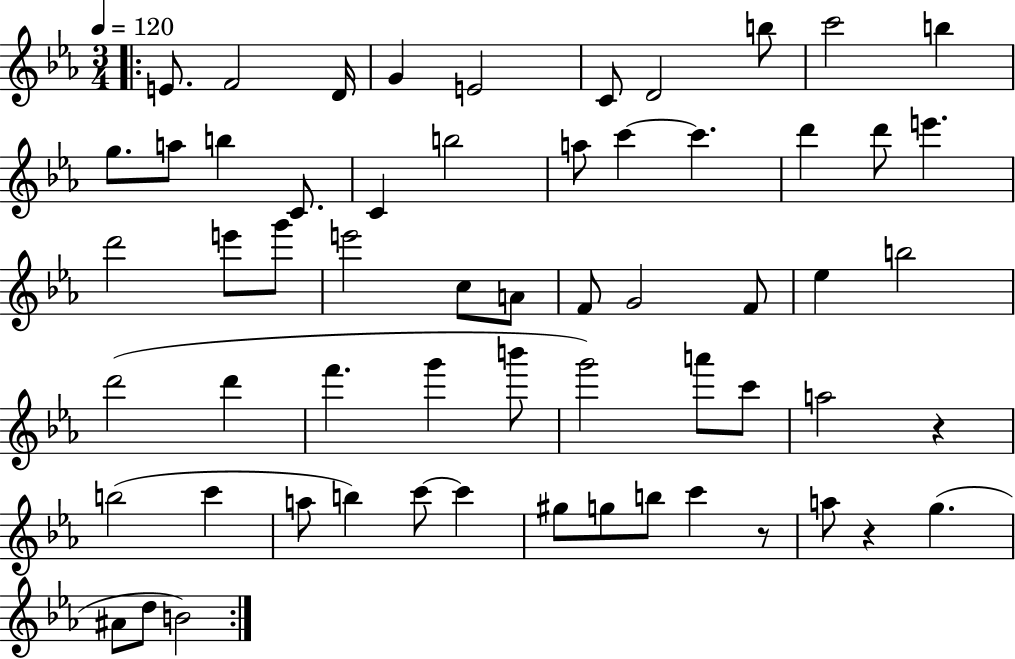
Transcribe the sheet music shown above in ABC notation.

X:1
T:
M:3/4
L:1/8
Q:1/4=120
K:Eb
|: =E3/2 F4 D/2 | G2 =E4 | C D4 =b | c'4 =b2 |
g3/2 =a =b2 C3/2 | C2 =b4 | =a c'2- c'3 | d'2 d' =e'3 |
d'4 =e' g' | =e'4 c =A | F G4 F | e2 =b4 |
(d'4 d'2 | f'3 g'2 =b' | g'4) =a' c' | =a4 z2 |
(=b4 c'2 | =a =b2) c'- c'2 | ^g =g =b c'2 z | =a z2 (g3 |
^A d =B4) :|